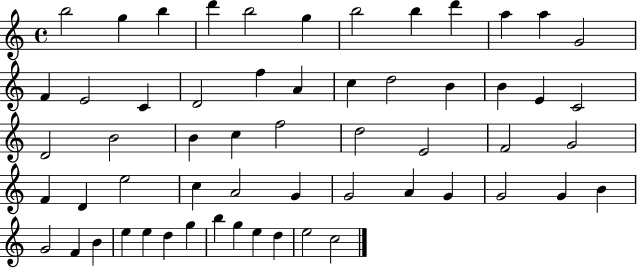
X:1
T:
M:C
L:1/8
K:C
b4 g2 b2 | d'2 b4 g2 | b4 b2 d'2 | a2 a2 G4 |
F2 E4 C2 | D4 f2 A2 | c2 d4 B2 | B2 E2 C4 |
D4 B4 | B2 c2 f4 | d4 E4 | F4 G4 |
F2 D2 e4 | c2 A4 G2 | G4 A2 G2 | G4 G2 B2 |
G4 F2 B2 | e2 e2 d2 g2 | b2 g2 e2 d2 | e4 c4 |]